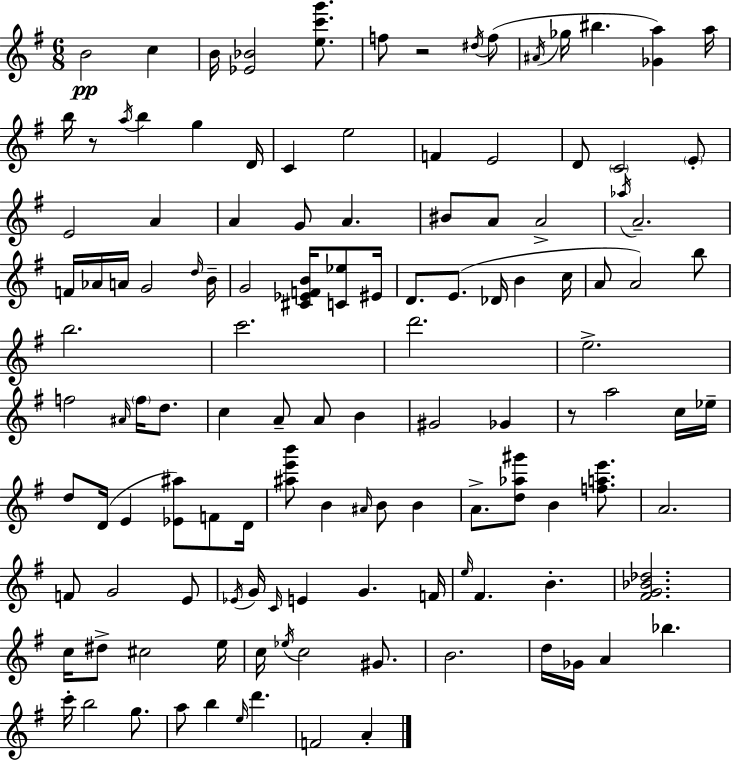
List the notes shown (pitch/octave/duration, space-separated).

B4/h C5/q B4/s [Eb4,Bb4]/h [E5,C6,G6]/e. F5/e R/h {D#5/s} F5/e {A#4/s} Gb5/s B#5/q. [Gb4,A5]/q A5/s B5/s R/e {A5/s} B5/q G5/q D4/s C4/q E5/h F4/q E4/h D4/e C4/h E4/e E4/h A4/q A4/q G4/e A4/q. B#4/e A4/e A4/h {Ab5/s} A4/h. F4/s Ab4/s A4/s G4/h {D5/s} B4/s G4/h [C#4,Eb4,F4,B4]/s [C4,Eb5]/e E#4/s D4/e. E4/e. Db4/s B4/q C5/s A4/e A4/h B5/e B5/h. C6/h. D6/h. E5/h. F5/h {A#4/s} F5/s D5/e. C5/q A4/e A4/e B4/q G#4/h Gb4/q R/e A5/h C5/s Eb5/s D5/e D4/s E4/q [Eb4,A#5]/e F4/e D4/s [A#5,E6,B6]/e B4/q {A#4/s} B4/e B4/q A4/e. [D5,Ab5,G#6]/e B4/q [F5,A5,E6]/e. A4/h. F4/e G4/h E4/e {Eb4/s} G4/s {C4/s} E4/q G4/q. F4/s {E5/s} F#4/q. B4/q. [F#4,G4,Bb4,Db5]/h. C5/s D#5/e C#5/h E5/s C5/s {Eb5/s} C5/h G#4/e. B4/h. D5/s Gb4/s A4/q Bb5/q. C6/s B5/h G5/e. A5/e B5/q {E5/s} D6/q. F4/h A4/q